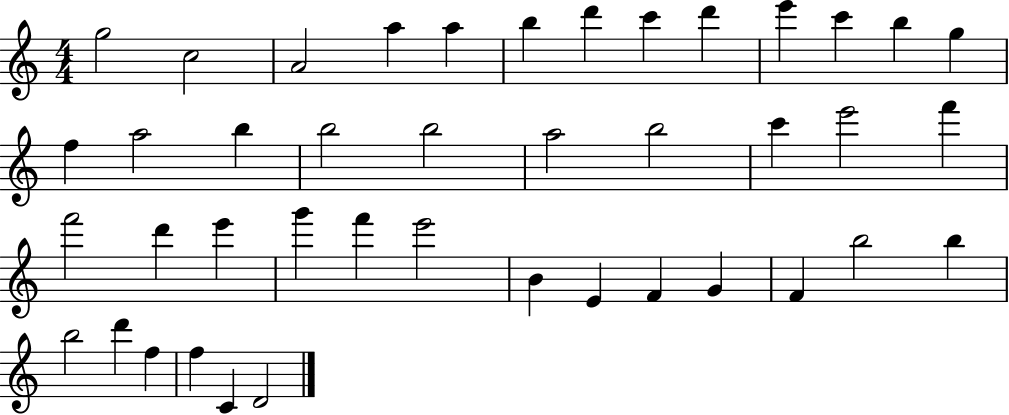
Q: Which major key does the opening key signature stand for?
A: C major